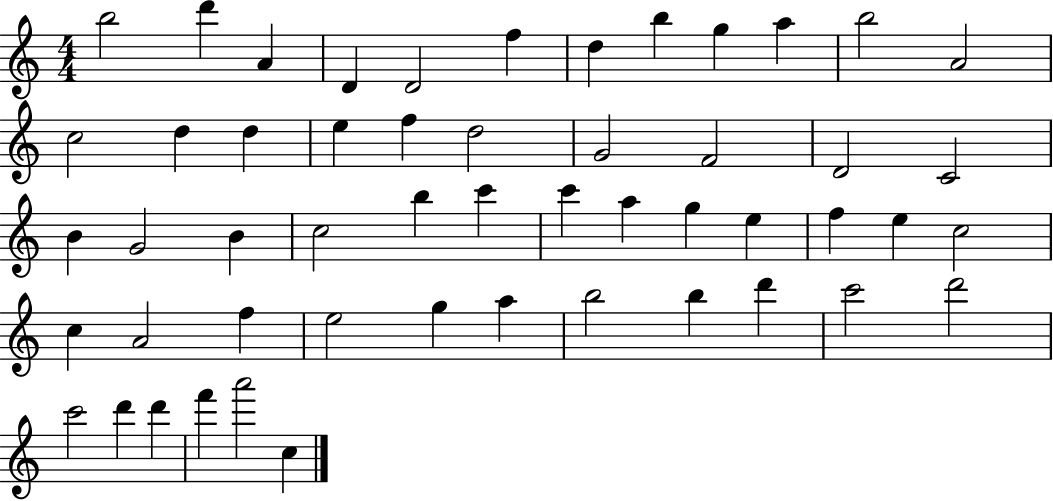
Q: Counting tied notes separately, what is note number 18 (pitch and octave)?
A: D5